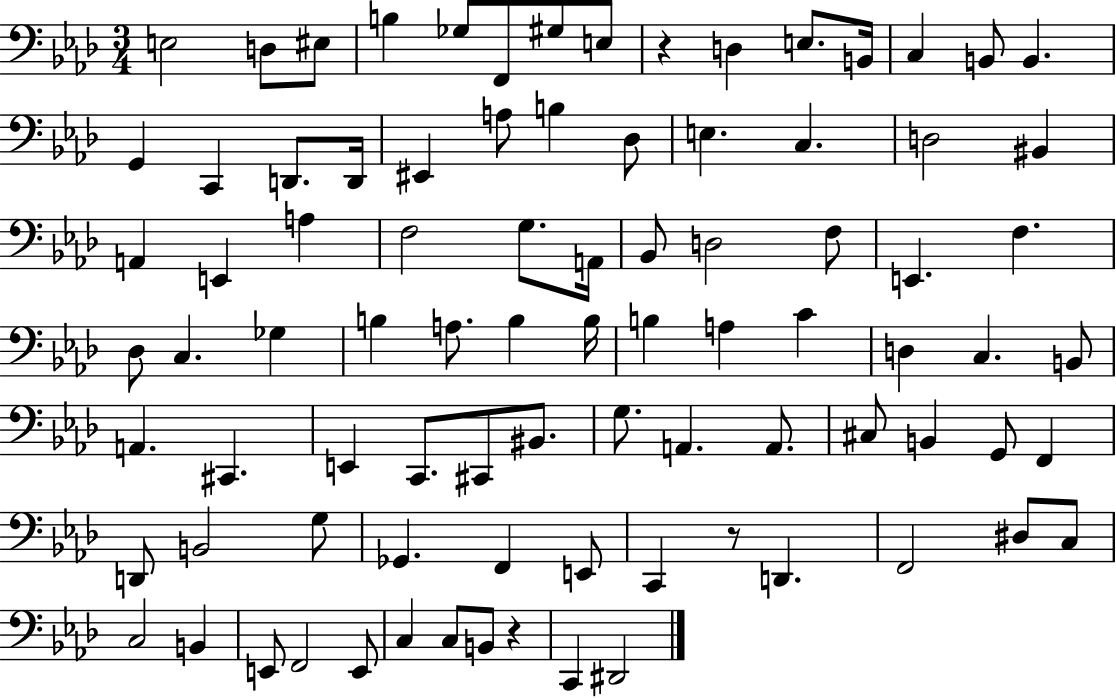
{
  \clef bass
  \numericTimeSignature
  \time 3/4
  \key aes \major
  e2 d8 eis8 | b4 ges8 f,8 gis8 e8 | r4 d4 e8. b,16 | c4 b,8 b,4. | \break g,4 c,4 d,8. d,16 | eis,4 a8 b4 des8 | e4. c4. | d2 bis,4 | \break a,4 e,4 a4 | f2 g8. a,16 | bes,8 d2 f8 | e,4. f4. | \break des8 c4. ges4 | b4 a8. b4 b16 | b4 a4 c'4 | d4 c4. b,8 | \break a,4. cis,4. | e,4 c,8. cis,8 bis,8. | g8. a,4. a,8. | cis8 b,4 g,8 f,4 | \break d,8 b,2 g8 | ges,4. f,4 e,8 | c,4 r8 d,4. | f,2 dis8 c8 | \break c2 b,4 | e,8 f,2 e,8 | c4 c8 b,8 r4 | c,4 dis,2 | \break \bar "|."
}